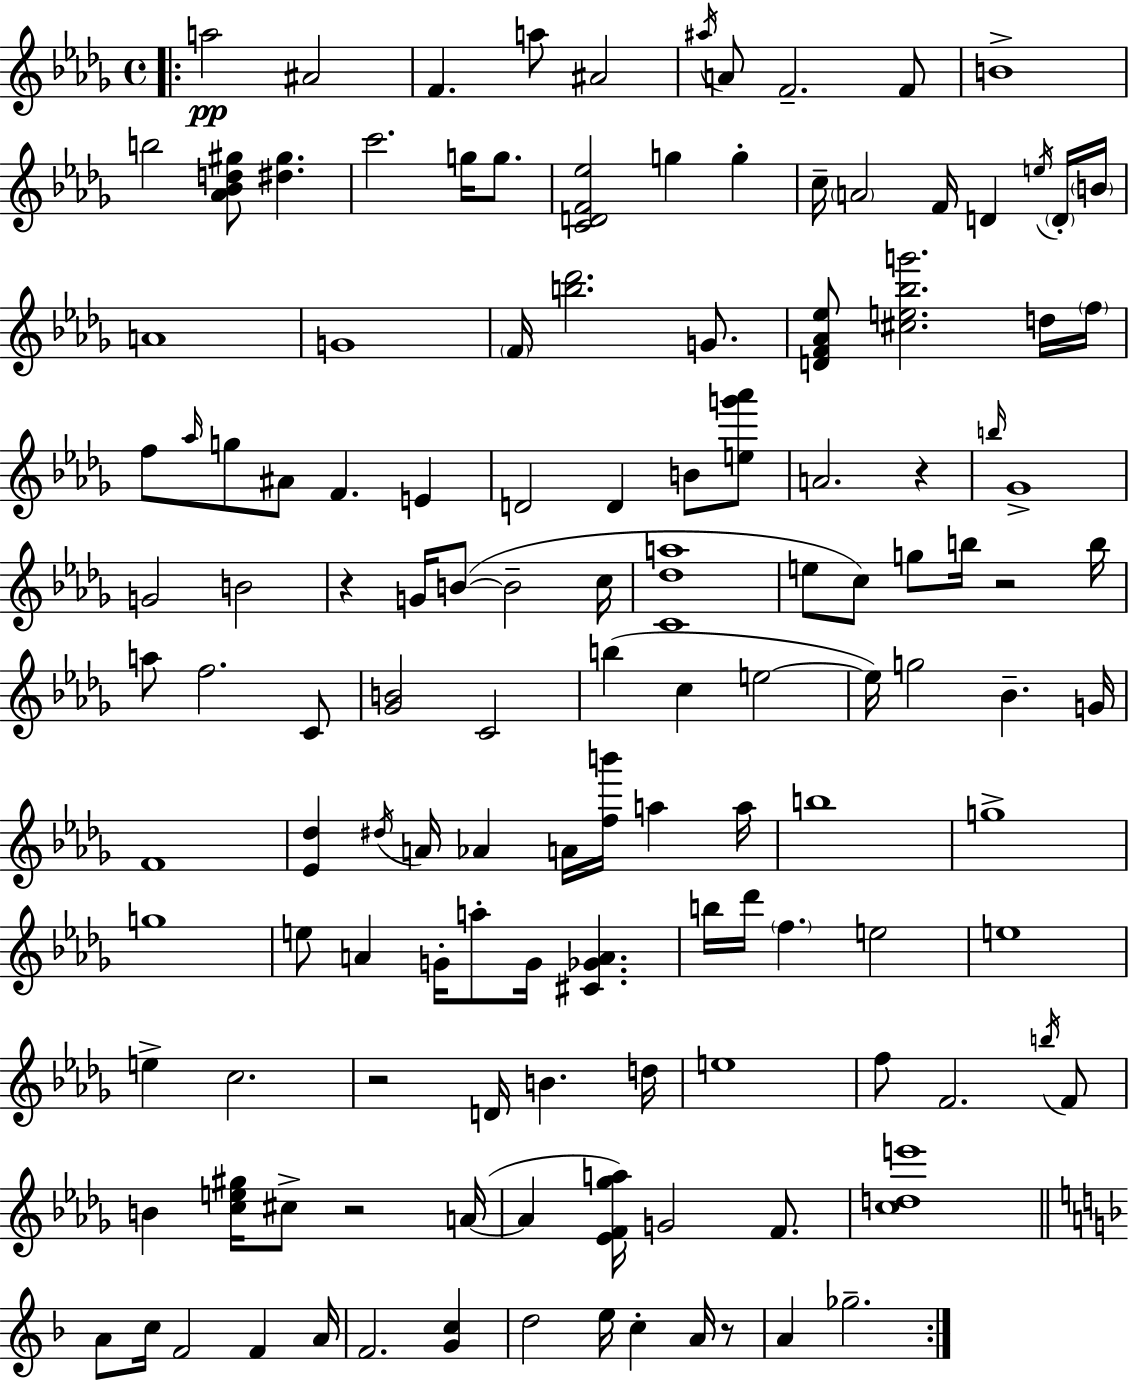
A5/h A#4/h F4/q. A5/e A#4/h {A#5/s} A4/e F4/h. F4/e B4/w B5/h [Ab4,Bb4,D5,G#5]/e [D#5,G#5]/q. C6/h. G5/s G5/e. [C4,D4,F4,Eb5]/h G5/q G5/q C5/s A4/h F4/s D4/q {E5/s} D4/s B4/s A4/w G4/w F4/s [B5,Db6]/h. G4/e. [D4,F4,Ab4,Eb5]/e [C#5,E5,Bb5,G6]/h. D5/s F5/s F5/e {Ab5/s} G5/e A#4/e F4/q. E4/q D4/h D4/q B4/e [E5,G6,Ab6]/e A4/h. R/q {B5/s} Gb4/w G4/h B4/h R/q G4/s B4/e B4/h C5/s [C4,Db5,A5]/w E5/e C5/e G5/e B5/s R/h B5/s A5/e F5/h. C4/e [Gb4,B4]/h C4/h B5/q C5/q E5/h E5/s G5/h Bb4/q. G4/s F4/w [Eb4,Db5]/q {D#5/s} A4/s Ab4/q A4/s [F5,B6]/s A5/q A5/s B5/w G5/w G5/w E5/e A4/q G4/s A5/e G4/s [C#4,Gb4,A4]/q. B5/s Db6/s F5/q. E5/h E5/w E5/q C5/h. R/h D4/s B4/q. D5/s E5/w F5/e F4/h. {B5/s} F4/e B4/q [C5,E5,G#5]/s C#5/e R/h A4/s A4/q [Eb4,F4,Gb5,A5]/s G4/h F4/e. [C5,D5,E6]/w A4/e C5/s F4/h F4/q A4/s F4/h. [G4,C5]/q D5/h E5/s C5/q A4/s R/e A4/q Gb5/h.